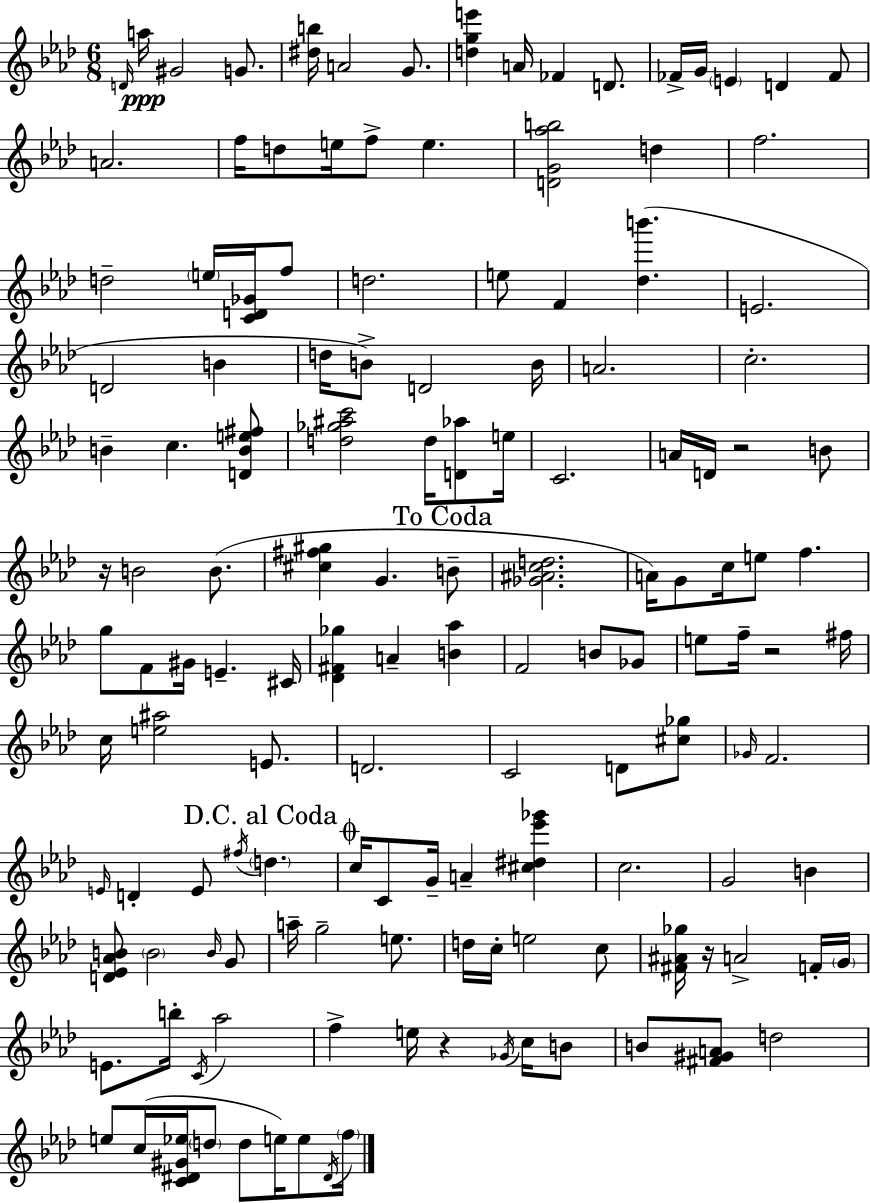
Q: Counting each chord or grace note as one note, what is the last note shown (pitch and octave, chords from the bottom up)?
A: F5